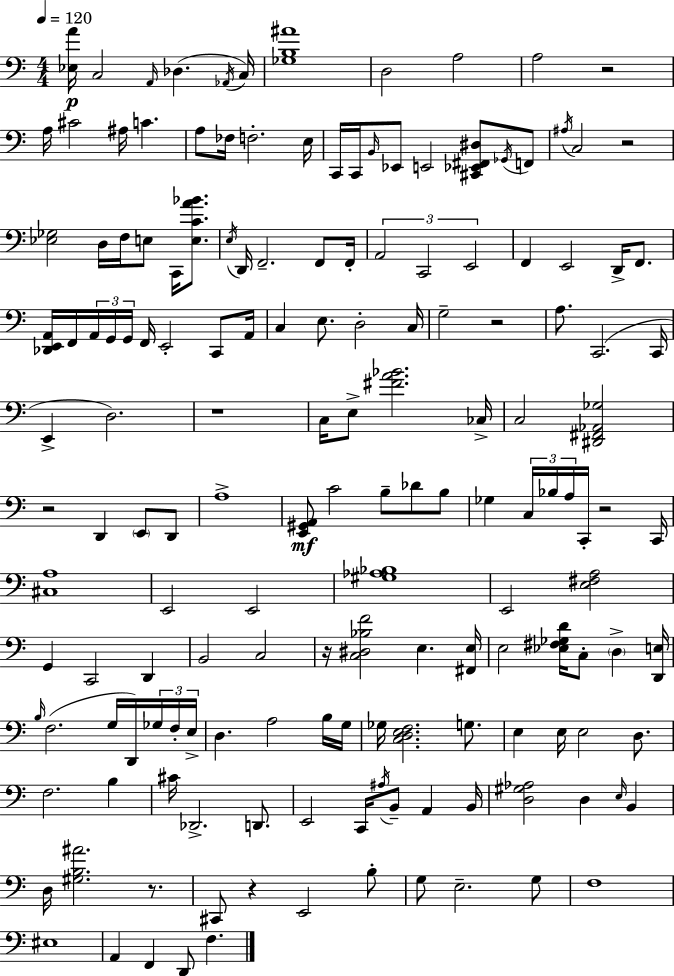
[Eb3,A4]/s C3/h {A2/s} Db3/q. {Ab2/s} C3/s [Gb3,B3,A#4]/w D3/h A3/h A3/h R/h A3/s C#4/h A#3/s C4/q. A3/e Fb3/s F3/h. E3/s C2/s C2/s {B2/s} Eb2/e E2/h [C#2,Eb2,F#2,D#3]/e {Gb2/s} F2/e {A#3/s} C3/h R/h [Eb3,Gb3]/h D3/s F3/s E3/e C2/s [E3,C4,A4,Bb4]/e. {E3/s} D2/s F2/h. F2/e F2/s 3(A2/h C2/h E2/h) F2/q E2/h D2/s F2/e. [Db2,E2,A2]/s F2/s 3(A2/s G2/s G2/s) F2/s E2/h C2/e A2/s C3/q E3/e. D3/h C3/s G3/h R/h A3/e. C2/h. C2/s E2/q D3/h. R/w C3/s E3/e [F#4,A4,Bb4]/h. Cb3/s C3/h [D#2,F#2,Ab2,Gb3]/h R/h D2/q E2/e D2/e A3/w [E2,G#2,A2]/e C4/h B3/e Db4/e B3/e Gb3/q 3(C3/s Bb3/s A3/s) C2/s R/h C2/s [C#3,A3]/w E2/h E2/h [G#3,Ab3,Bb3]/w E2/h [E3,F#3,A3]/h G2/q C2/h D2/q B2/h C3/h R/s [C3,D#3,Bb3,F4]/h E3/q. [F#2,E3]/s E3/h [Eb3,F#3,Gb3,D4]/s C3/e D3/q [D2,E3]/s {B3/s} F3/h. G3/s D2/s 3(Gb3/s F3/s E3/s) D3/q. A3/h B3/s G3/s Gb3/s [C3,D3,E3,F3]/h. G3/e. E3/q E3/s E3/h D3/e. F3/h. B3/q C#4/s Db2/h. D2/e. E2/h C2/s {A#3/s} B2/e A2/q B2/s [D3,G#3,Ab3]/h D3/q {E3/s} B2/q D3/s [G#3,B3,A#4]/h. R/e. C#2/e R/q E2/h B3/e G3/e E3/h. G3/e F3/w E#3/w A2/q F2/q D2/e F3/q.